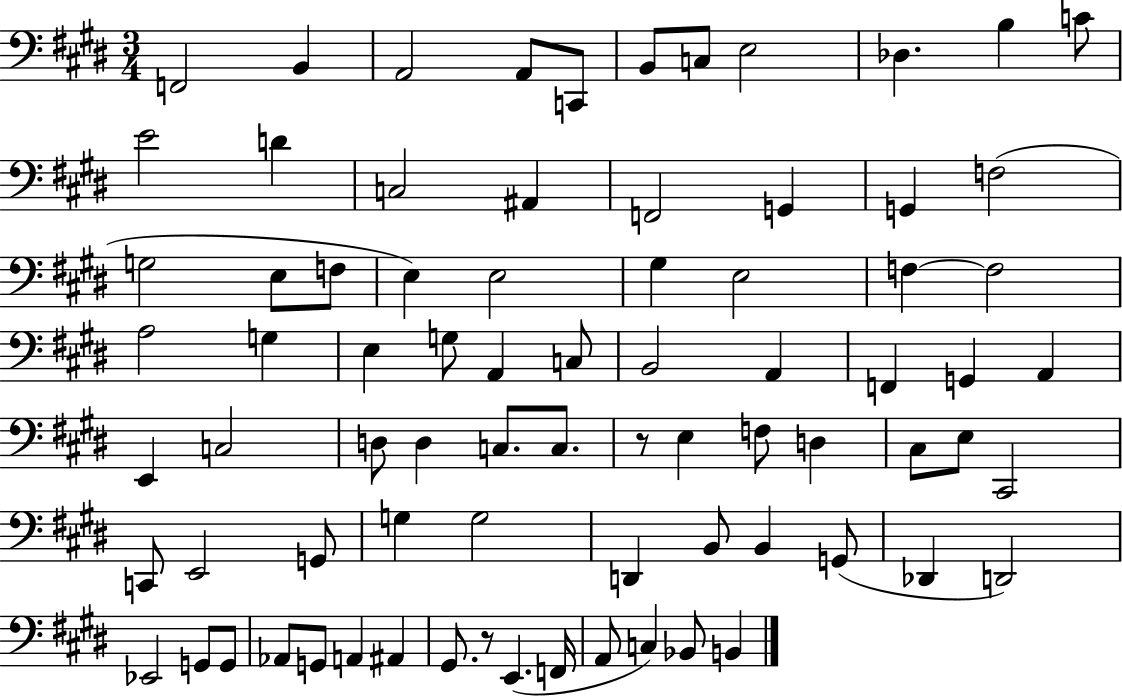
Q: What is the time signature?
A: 3/4